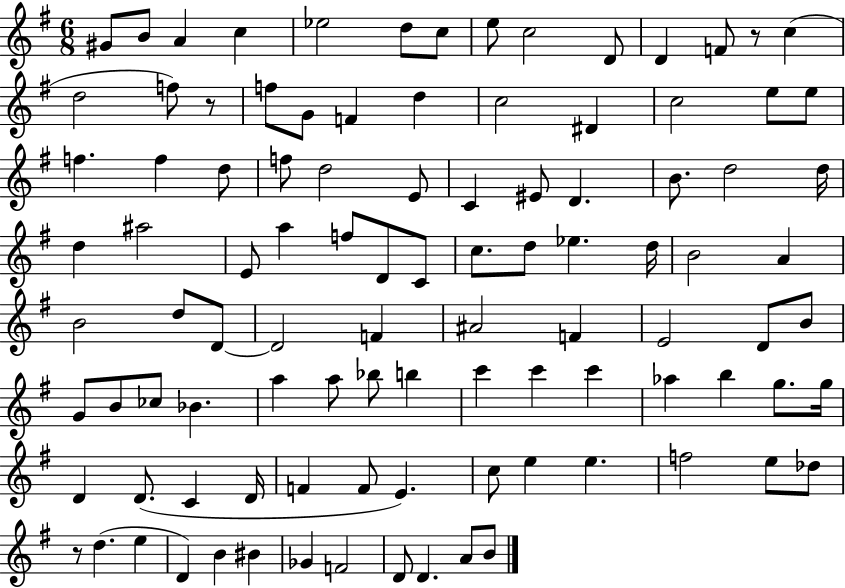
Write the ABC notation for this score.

X:1
T:
M:6/8
L:1/8
K:G
^G B A2 c2 | _e4 d c | e c4 D | D2 =F z (c2 |
d4 =f) z | =f G =F2 d2 | c4 ^D2 | c4 e e |
=f3 =f2 d | =f d4 E | C2 ^E D3 | B3/2 d4 d/2 |
d2 ^a4 | E a2 =f D C | c3/2 d _e3 d/2 | B4 A2 |
B4 d D- | D4 =F2 | ^A4 =F2 | E4 D B |
G B _c _B3 | a2 a _b =b2 | c'2 c'2 c'2 | _a2 b2 g3/2 g/2 |
D2 (D3/2 C2 D/2 | =F2 =F E3) | c e2 e3 | =f4 e _d |
z (d3 e2 | D2) B2 ^B2 | _G2 =F4 | D D3 A B |]